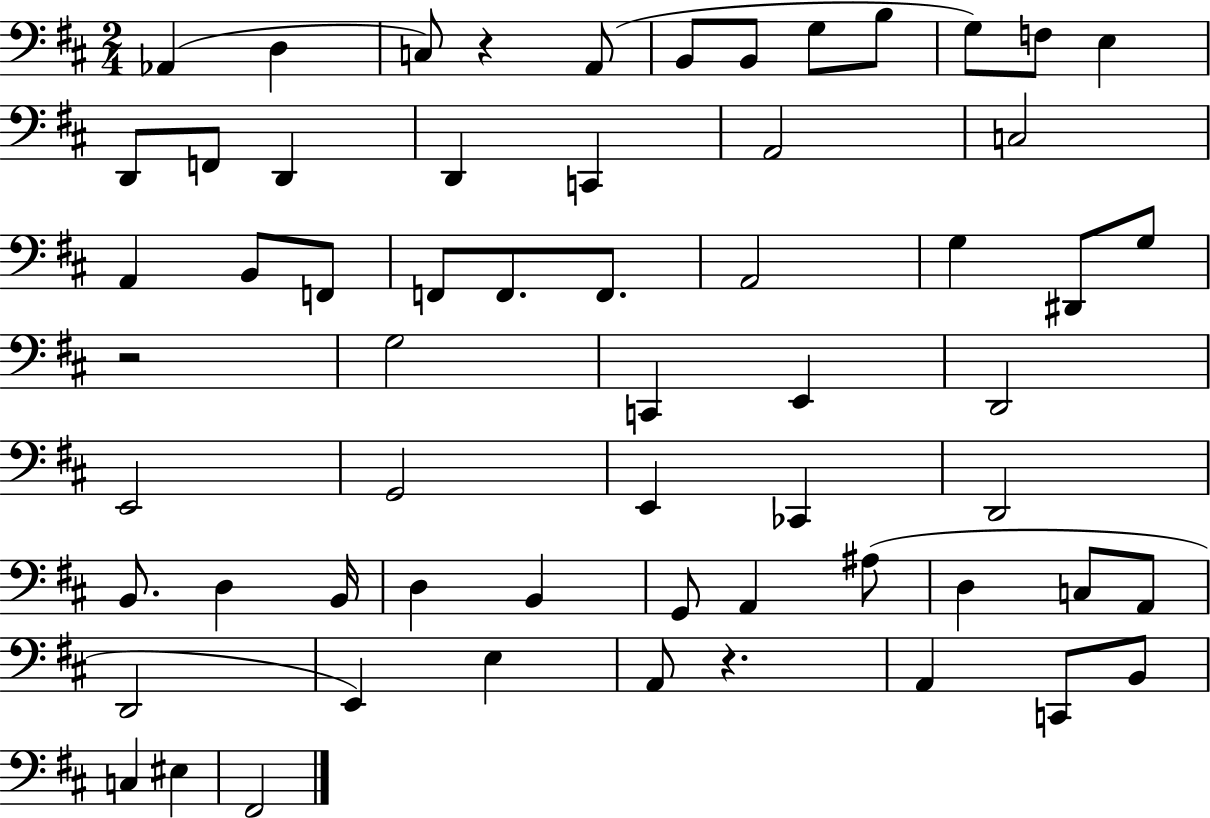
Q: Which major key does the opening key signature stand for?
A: D major